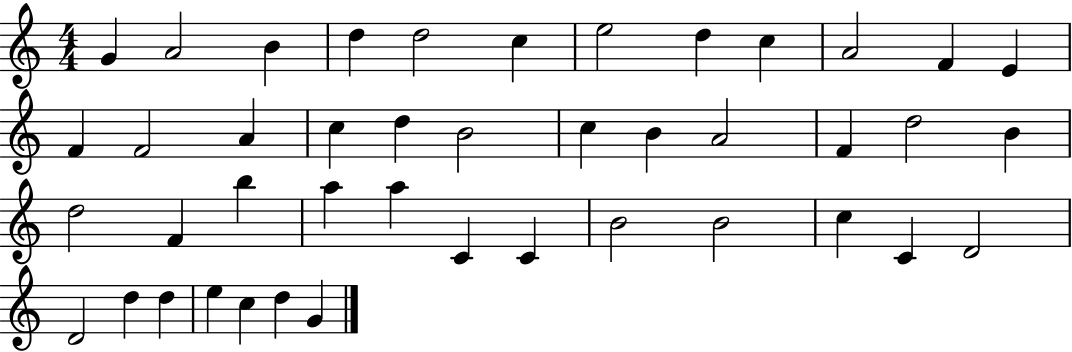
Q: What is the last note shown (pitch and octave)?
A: G4